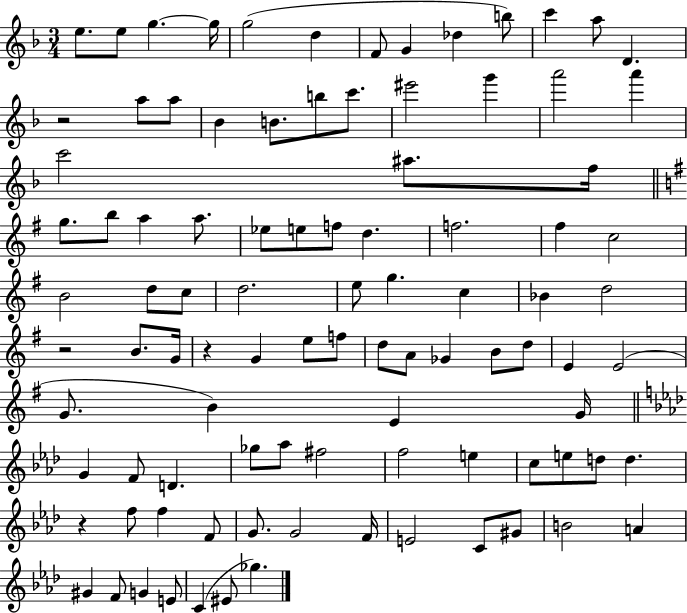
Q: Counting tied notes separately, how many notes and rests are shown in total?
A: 96